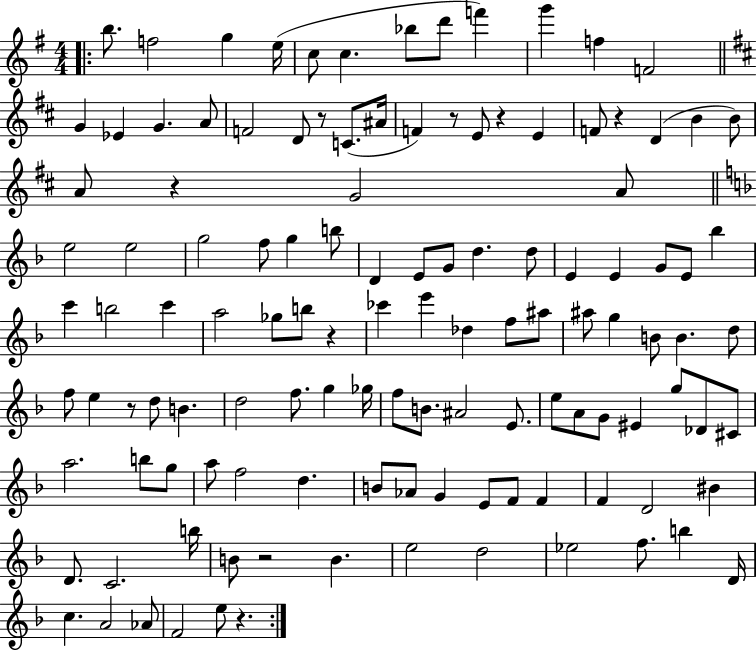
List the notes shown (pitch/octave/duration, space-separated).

B5/e. F5/h G5/q E5/s C5/e C5/q. Bb5/e D6/e F6/q G6/q F5/q F4/h G4/q Eb4/q G4/q. A4/e F4/h D4/e R/e C4/e. A#4/s F4/q R/e E4/e R/q E4/q F4/e R/q D4/q B4/q B4/e A4/e R/q G4/h A4/e E5/h E5/h G5/h F5/e G5/q B5/e D4/q E4/e G4/e D5/q. D5/e E4/q E4/q G4/e E4/e Bb5/q C6/q B5/h C6/q A5/h Gb5/e B5/e R/q Cb6/q E6/q Db5/q F5/e A#5/e A#5/e G5/q B4/e B4/q. D5/e F5/e E5/q R/e D5/e B4/q. D5/h F5/e. G5/q Gb5/s F5/e B4/e. A#4/h E4/e. E5/e A4/e G4/e E#4/q G5/e Db4/e C#4/e A5/h. B5/e G5/e A5/e F5/h D5/q. B4/e Ab4/e G4/q E4/e F4/e F4/q F4/q D4/h B#4/q D4/e. C4/h. B5/s B4/e R/h B4/q. E5/h D5/h Eb5/h F5/e. B5/q D4/s C5/q. A4/h Ab4/e F4/h E5/e R/q.